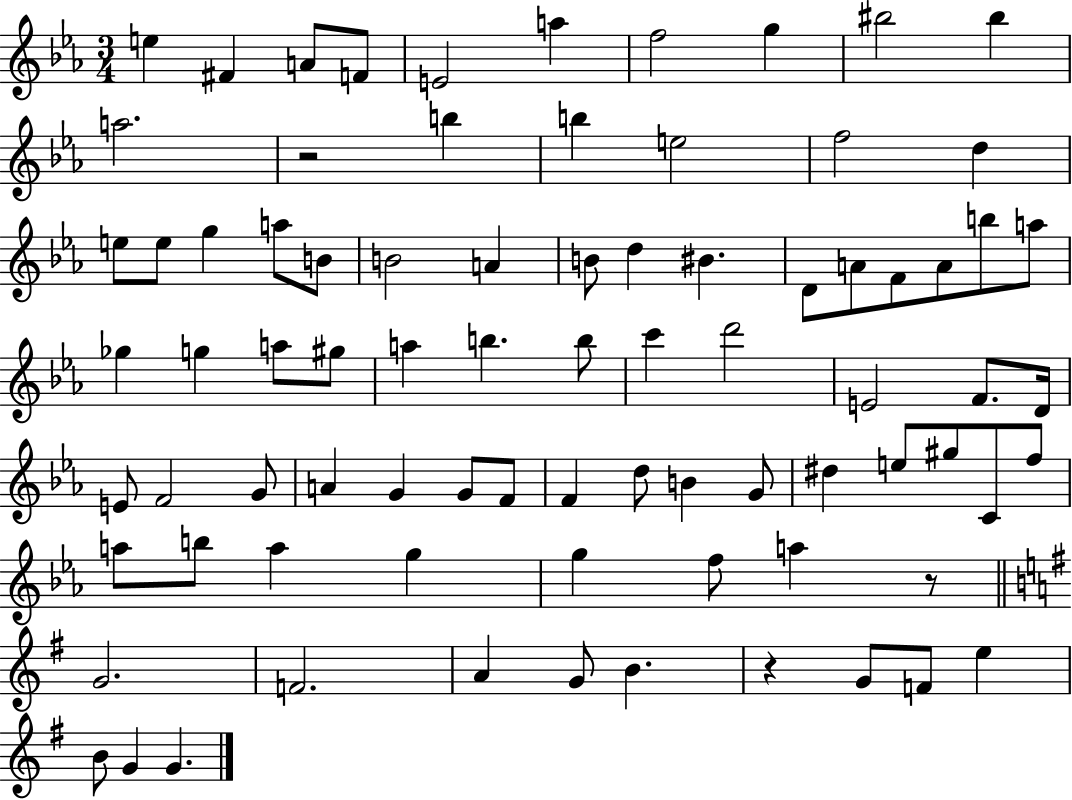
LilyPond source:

{
  \clef treble
  \numericTimeSignature
  \time 3/4
  \key ees \major
  e''4 fis'4 a'8 f'8 | e'2 a''4 | f''2 g''4 | bis''2 bis''4 | \break a''2. | r2 b''4 | b''4 e''2 | f''2 d''4 | \break e''8 e''8 g''4 a''8 b'8 | b'2 a'4 | b'8 d''4 bis'4. | d'8 a'8 f'8 a'8 b''8 a''8 | \break ges''4 g''4 a''8 gis''8 | a''4 b''4. b''8 | c'''4 d'''2 | e'2 f'8. d'16 | \break e'8 f'2 g'8 | a'4 g'4 g'8 f'8 | f'4 d''8 b'4 g'8 | dis''4 e''8 gis''8 c'8 f''8 | \break a''8 b''8 a''4 g''4 | g''4 f''8 a''4 r8 | \bar "||" \break \key e \minor g'2. | f'2. | a'4 g'8 b'4. | r4 g'8 f'8 e''4 | \break b'8 g'4 g'4. | \bar "|."
}